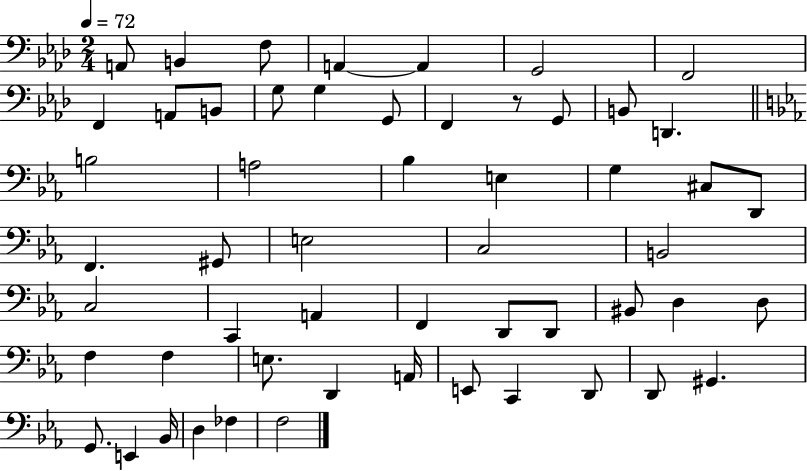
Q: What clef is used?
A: bass